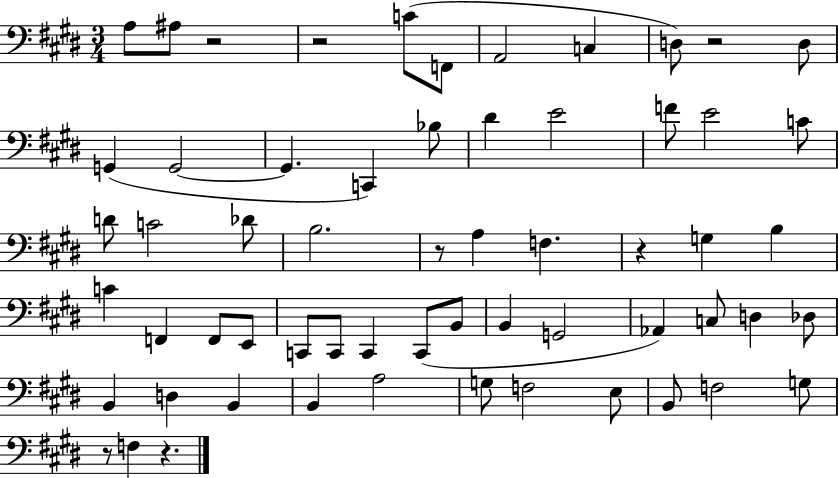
X:1
T:
M:3/4
L:1/8
K:E clef=bass
A, ^A, z4 | z4 (=C =F,, | A,,4 =C,2 | =D,) z4 =D, |
(=G,,2 =G,,4- | =G,,3 =C,,2) _B, | D2 E4 | =F E4 =C |
=D =C4 _D | B,6 | z A,2 =F,3 | z2 =G,2 B,2 |
=C2 =F,,2 =F,, E,, | =C,, =C,, =C,,2 (=C,, B,, | B,,2 =G,,4 | _A,,2) =C, =D,2 _D, |
B,,2 =D,2 B,,2 | B,,2 A,4 | =G, =F,4 E, | B,, =F,4 =G, |
z =F,2 z3 |]